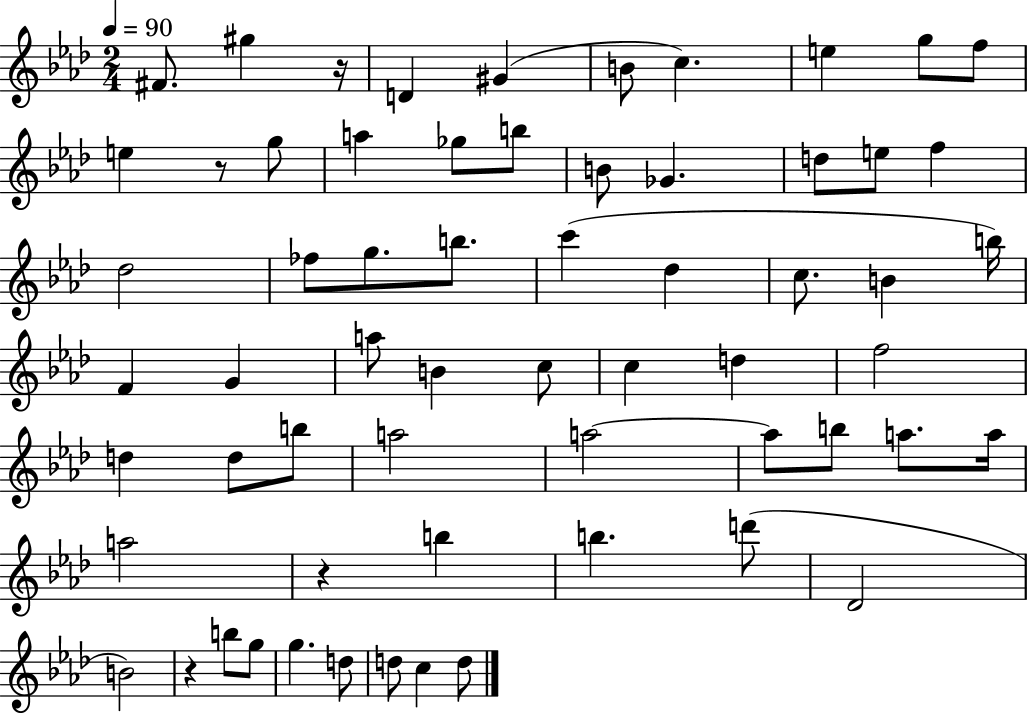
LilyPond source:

{
  \clef treble
  \numericTimeSignature
  \time 2/4
  \key aes \major
  \tempo 4 = 90
  fis'8. gis''4 r16 | d'4 gis'4( | b'8 c''4.) | e''4 g''8 f''8 | \break e''4 r8 g''8 | a''4 ges''8 b''8 | b'8 ges'4. | d''8 e''8 f''4 | \break des''2 | fes''8 g''8. b''8. | c'''4( des''4 | c''8. b'4 b''16) | \break f'4 g'4 | a''8 b'4 c''8 | c''4 d''4 | f''2 | \break d''4 d''8 b''8 | a''2 | a''2~ | a''8 b''8 a''8. a''16 | \break a''2 | r4 b''4 | b''4. d'''8( | des'2 | \break b'2) | r4 b''8 g''8 | g''4. d''8 | d''8 c''4 d''8 | \break \bar "|."
}